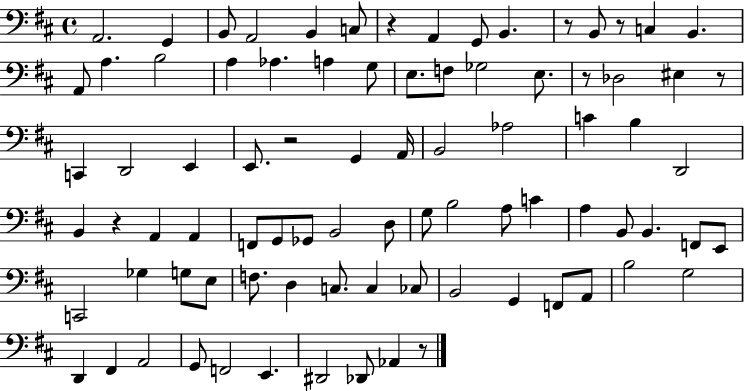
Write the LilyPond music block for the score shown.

{
  \clef bass
  \time 4/4
  \defaultTimeSignature
  \key d \major
  a,2. g,4 | b,8 a,2 b,4 c8 | r4 a,4 g,8 b,4. | r8 b,8 r8 c4 b,4. | \break a,8 a4. b2 | a4 aes4. a4 g8 | e8. f8 ges2 e8. | r8 des2 eis4 r8 | \break c,4 d,2 e,4 | e,8. r2 g,4 a,16 | b,2 aes2 | c'4 b4 d,2 | \break b,4 r4 a,4 a,4 | f,8 g,8 ges,8 b,2 d8 | g8 b2 a8 c'4 | a4 b,8 b,4. f,8 e,8 | \break c,2 ges4 g8 e8 | f8. d4 c8. c4 ces8 | b,2 g,4 f,8 a,8 | b2 g2 | \break d,4 fis,4 a,2 | g,8 f,2 e,4. | dis,2 des,8 aes,4 r8 | \bar "|."
}